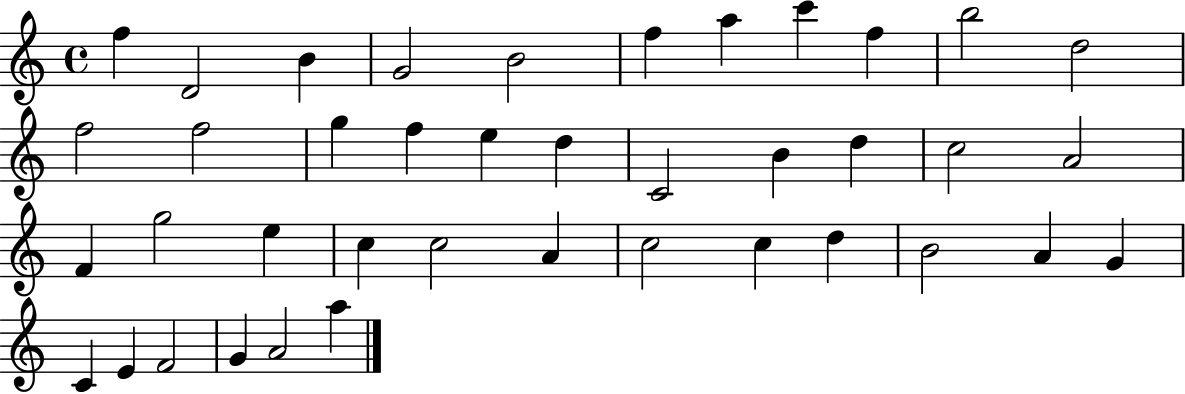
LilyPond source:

{
  \clef treble
  \time 4/4
  \defaultTimeSignature
  \key c \major
  f''4 d'2 b'4 | g'2 b'2 | f''4 a''4 c'''4 f''4 | b''2 d''2 | \break f''2 f''2 | g''4 f''4 e''4 d''4 | c'2 b'4 d''4 | c''2 a'2 | \break f'4 g''2 e''4 | c''4 c''2 a'4 | c''2 c''4 d''4 | b'2 a'4 g'4 | \break c'4 e'4 f'2 | g'4 a'2 a''4 | \bar "|."
}